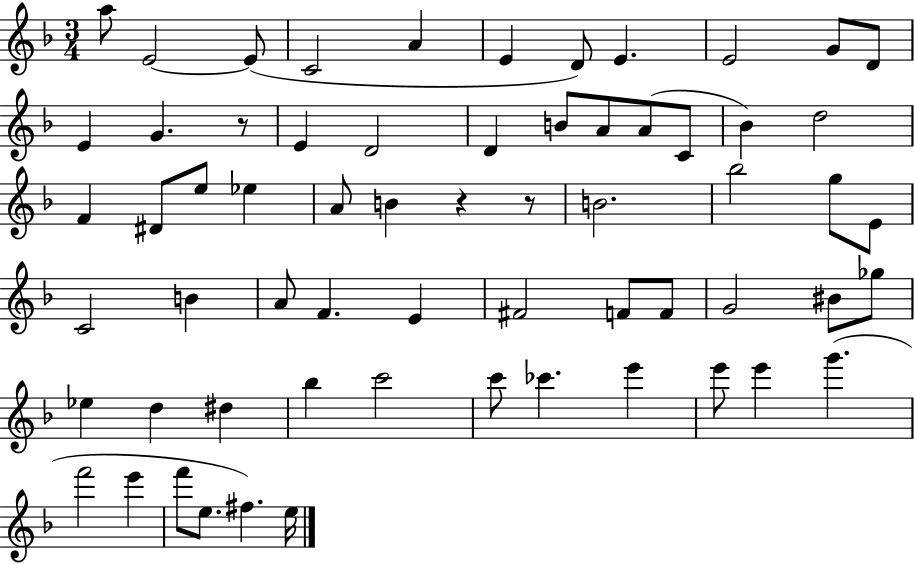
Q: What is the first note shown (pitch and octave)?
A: A5